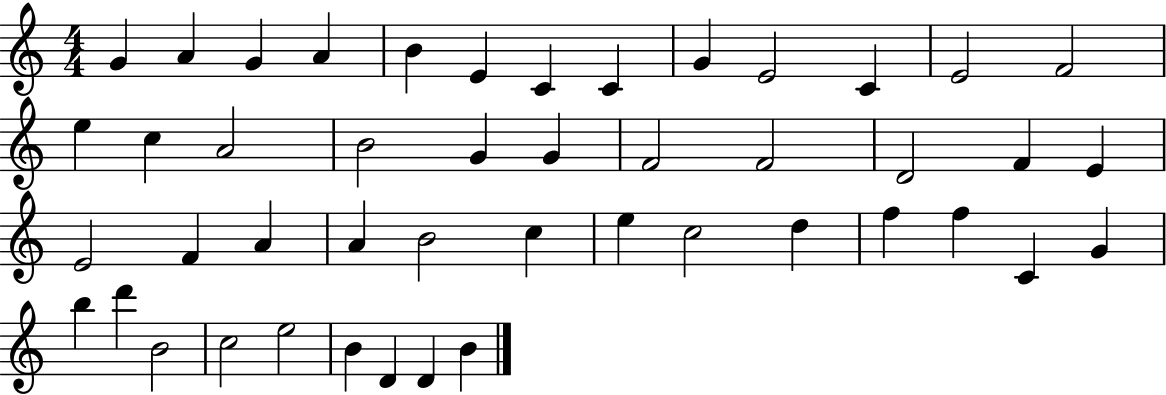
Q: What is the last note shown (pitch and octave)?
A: B4